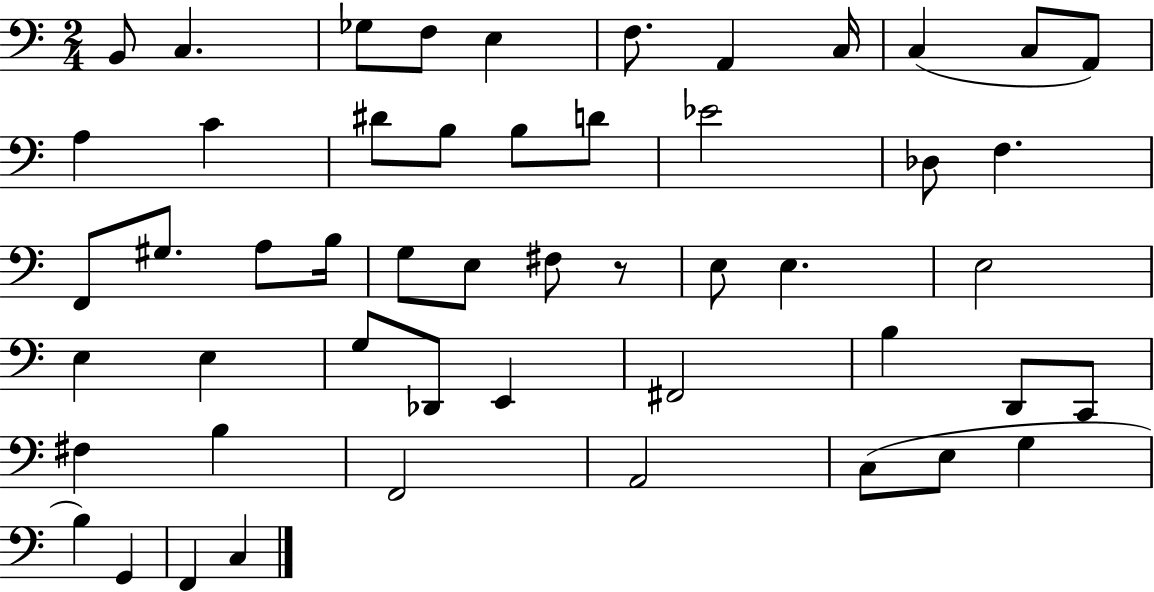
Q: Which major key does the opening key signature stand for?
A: C major